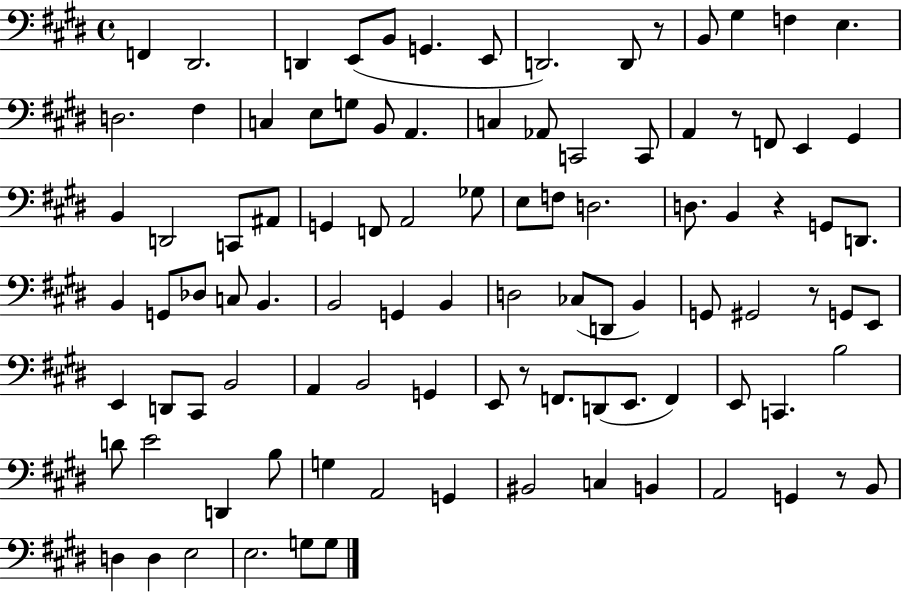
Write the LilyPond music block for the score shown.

{
  \clef bass
  \time 4/4
  \defaultTimeSignature
  \key e \major
  f,4 dis,2. | d,4 e,8( b,8 g,4. e,8 | d,2.) d,8 r8 | b,8 gis4 f4 e4. | \break d2. fis4 | c4 e8 g8 b,8 a,4. | c4 aes,8 c,2 c,8 | a,4 r8 f,8 e,4 gis,4 | \break b,4 d,2 c,8 ais,8 | g,4 f,8 a,2 ges8 | e8 f8 d2. | d8. b,4 r4 g,8 d,8. | \break b,4 g,8 des8 c8 b,4. | b,2 g,4 b,4 | d2 ces8( d,8 b,4) | g,8 gis,2 r8 g,8 e,8 | \break e,4 d,8 cis,8 b,2 | a,4 b,2 g,4 | e,8 r8 f,8. d,8( e,8. f,4) | e,8 c,4. b2 | \break d'8 e'2 d,4 b8 | g4 a,2 g,4 | bis,2 c4 b,4 | a,2 g,4 r8 b,8 | \break d4 d4 e2 | e2. g8 g8 | \bar "|."
}